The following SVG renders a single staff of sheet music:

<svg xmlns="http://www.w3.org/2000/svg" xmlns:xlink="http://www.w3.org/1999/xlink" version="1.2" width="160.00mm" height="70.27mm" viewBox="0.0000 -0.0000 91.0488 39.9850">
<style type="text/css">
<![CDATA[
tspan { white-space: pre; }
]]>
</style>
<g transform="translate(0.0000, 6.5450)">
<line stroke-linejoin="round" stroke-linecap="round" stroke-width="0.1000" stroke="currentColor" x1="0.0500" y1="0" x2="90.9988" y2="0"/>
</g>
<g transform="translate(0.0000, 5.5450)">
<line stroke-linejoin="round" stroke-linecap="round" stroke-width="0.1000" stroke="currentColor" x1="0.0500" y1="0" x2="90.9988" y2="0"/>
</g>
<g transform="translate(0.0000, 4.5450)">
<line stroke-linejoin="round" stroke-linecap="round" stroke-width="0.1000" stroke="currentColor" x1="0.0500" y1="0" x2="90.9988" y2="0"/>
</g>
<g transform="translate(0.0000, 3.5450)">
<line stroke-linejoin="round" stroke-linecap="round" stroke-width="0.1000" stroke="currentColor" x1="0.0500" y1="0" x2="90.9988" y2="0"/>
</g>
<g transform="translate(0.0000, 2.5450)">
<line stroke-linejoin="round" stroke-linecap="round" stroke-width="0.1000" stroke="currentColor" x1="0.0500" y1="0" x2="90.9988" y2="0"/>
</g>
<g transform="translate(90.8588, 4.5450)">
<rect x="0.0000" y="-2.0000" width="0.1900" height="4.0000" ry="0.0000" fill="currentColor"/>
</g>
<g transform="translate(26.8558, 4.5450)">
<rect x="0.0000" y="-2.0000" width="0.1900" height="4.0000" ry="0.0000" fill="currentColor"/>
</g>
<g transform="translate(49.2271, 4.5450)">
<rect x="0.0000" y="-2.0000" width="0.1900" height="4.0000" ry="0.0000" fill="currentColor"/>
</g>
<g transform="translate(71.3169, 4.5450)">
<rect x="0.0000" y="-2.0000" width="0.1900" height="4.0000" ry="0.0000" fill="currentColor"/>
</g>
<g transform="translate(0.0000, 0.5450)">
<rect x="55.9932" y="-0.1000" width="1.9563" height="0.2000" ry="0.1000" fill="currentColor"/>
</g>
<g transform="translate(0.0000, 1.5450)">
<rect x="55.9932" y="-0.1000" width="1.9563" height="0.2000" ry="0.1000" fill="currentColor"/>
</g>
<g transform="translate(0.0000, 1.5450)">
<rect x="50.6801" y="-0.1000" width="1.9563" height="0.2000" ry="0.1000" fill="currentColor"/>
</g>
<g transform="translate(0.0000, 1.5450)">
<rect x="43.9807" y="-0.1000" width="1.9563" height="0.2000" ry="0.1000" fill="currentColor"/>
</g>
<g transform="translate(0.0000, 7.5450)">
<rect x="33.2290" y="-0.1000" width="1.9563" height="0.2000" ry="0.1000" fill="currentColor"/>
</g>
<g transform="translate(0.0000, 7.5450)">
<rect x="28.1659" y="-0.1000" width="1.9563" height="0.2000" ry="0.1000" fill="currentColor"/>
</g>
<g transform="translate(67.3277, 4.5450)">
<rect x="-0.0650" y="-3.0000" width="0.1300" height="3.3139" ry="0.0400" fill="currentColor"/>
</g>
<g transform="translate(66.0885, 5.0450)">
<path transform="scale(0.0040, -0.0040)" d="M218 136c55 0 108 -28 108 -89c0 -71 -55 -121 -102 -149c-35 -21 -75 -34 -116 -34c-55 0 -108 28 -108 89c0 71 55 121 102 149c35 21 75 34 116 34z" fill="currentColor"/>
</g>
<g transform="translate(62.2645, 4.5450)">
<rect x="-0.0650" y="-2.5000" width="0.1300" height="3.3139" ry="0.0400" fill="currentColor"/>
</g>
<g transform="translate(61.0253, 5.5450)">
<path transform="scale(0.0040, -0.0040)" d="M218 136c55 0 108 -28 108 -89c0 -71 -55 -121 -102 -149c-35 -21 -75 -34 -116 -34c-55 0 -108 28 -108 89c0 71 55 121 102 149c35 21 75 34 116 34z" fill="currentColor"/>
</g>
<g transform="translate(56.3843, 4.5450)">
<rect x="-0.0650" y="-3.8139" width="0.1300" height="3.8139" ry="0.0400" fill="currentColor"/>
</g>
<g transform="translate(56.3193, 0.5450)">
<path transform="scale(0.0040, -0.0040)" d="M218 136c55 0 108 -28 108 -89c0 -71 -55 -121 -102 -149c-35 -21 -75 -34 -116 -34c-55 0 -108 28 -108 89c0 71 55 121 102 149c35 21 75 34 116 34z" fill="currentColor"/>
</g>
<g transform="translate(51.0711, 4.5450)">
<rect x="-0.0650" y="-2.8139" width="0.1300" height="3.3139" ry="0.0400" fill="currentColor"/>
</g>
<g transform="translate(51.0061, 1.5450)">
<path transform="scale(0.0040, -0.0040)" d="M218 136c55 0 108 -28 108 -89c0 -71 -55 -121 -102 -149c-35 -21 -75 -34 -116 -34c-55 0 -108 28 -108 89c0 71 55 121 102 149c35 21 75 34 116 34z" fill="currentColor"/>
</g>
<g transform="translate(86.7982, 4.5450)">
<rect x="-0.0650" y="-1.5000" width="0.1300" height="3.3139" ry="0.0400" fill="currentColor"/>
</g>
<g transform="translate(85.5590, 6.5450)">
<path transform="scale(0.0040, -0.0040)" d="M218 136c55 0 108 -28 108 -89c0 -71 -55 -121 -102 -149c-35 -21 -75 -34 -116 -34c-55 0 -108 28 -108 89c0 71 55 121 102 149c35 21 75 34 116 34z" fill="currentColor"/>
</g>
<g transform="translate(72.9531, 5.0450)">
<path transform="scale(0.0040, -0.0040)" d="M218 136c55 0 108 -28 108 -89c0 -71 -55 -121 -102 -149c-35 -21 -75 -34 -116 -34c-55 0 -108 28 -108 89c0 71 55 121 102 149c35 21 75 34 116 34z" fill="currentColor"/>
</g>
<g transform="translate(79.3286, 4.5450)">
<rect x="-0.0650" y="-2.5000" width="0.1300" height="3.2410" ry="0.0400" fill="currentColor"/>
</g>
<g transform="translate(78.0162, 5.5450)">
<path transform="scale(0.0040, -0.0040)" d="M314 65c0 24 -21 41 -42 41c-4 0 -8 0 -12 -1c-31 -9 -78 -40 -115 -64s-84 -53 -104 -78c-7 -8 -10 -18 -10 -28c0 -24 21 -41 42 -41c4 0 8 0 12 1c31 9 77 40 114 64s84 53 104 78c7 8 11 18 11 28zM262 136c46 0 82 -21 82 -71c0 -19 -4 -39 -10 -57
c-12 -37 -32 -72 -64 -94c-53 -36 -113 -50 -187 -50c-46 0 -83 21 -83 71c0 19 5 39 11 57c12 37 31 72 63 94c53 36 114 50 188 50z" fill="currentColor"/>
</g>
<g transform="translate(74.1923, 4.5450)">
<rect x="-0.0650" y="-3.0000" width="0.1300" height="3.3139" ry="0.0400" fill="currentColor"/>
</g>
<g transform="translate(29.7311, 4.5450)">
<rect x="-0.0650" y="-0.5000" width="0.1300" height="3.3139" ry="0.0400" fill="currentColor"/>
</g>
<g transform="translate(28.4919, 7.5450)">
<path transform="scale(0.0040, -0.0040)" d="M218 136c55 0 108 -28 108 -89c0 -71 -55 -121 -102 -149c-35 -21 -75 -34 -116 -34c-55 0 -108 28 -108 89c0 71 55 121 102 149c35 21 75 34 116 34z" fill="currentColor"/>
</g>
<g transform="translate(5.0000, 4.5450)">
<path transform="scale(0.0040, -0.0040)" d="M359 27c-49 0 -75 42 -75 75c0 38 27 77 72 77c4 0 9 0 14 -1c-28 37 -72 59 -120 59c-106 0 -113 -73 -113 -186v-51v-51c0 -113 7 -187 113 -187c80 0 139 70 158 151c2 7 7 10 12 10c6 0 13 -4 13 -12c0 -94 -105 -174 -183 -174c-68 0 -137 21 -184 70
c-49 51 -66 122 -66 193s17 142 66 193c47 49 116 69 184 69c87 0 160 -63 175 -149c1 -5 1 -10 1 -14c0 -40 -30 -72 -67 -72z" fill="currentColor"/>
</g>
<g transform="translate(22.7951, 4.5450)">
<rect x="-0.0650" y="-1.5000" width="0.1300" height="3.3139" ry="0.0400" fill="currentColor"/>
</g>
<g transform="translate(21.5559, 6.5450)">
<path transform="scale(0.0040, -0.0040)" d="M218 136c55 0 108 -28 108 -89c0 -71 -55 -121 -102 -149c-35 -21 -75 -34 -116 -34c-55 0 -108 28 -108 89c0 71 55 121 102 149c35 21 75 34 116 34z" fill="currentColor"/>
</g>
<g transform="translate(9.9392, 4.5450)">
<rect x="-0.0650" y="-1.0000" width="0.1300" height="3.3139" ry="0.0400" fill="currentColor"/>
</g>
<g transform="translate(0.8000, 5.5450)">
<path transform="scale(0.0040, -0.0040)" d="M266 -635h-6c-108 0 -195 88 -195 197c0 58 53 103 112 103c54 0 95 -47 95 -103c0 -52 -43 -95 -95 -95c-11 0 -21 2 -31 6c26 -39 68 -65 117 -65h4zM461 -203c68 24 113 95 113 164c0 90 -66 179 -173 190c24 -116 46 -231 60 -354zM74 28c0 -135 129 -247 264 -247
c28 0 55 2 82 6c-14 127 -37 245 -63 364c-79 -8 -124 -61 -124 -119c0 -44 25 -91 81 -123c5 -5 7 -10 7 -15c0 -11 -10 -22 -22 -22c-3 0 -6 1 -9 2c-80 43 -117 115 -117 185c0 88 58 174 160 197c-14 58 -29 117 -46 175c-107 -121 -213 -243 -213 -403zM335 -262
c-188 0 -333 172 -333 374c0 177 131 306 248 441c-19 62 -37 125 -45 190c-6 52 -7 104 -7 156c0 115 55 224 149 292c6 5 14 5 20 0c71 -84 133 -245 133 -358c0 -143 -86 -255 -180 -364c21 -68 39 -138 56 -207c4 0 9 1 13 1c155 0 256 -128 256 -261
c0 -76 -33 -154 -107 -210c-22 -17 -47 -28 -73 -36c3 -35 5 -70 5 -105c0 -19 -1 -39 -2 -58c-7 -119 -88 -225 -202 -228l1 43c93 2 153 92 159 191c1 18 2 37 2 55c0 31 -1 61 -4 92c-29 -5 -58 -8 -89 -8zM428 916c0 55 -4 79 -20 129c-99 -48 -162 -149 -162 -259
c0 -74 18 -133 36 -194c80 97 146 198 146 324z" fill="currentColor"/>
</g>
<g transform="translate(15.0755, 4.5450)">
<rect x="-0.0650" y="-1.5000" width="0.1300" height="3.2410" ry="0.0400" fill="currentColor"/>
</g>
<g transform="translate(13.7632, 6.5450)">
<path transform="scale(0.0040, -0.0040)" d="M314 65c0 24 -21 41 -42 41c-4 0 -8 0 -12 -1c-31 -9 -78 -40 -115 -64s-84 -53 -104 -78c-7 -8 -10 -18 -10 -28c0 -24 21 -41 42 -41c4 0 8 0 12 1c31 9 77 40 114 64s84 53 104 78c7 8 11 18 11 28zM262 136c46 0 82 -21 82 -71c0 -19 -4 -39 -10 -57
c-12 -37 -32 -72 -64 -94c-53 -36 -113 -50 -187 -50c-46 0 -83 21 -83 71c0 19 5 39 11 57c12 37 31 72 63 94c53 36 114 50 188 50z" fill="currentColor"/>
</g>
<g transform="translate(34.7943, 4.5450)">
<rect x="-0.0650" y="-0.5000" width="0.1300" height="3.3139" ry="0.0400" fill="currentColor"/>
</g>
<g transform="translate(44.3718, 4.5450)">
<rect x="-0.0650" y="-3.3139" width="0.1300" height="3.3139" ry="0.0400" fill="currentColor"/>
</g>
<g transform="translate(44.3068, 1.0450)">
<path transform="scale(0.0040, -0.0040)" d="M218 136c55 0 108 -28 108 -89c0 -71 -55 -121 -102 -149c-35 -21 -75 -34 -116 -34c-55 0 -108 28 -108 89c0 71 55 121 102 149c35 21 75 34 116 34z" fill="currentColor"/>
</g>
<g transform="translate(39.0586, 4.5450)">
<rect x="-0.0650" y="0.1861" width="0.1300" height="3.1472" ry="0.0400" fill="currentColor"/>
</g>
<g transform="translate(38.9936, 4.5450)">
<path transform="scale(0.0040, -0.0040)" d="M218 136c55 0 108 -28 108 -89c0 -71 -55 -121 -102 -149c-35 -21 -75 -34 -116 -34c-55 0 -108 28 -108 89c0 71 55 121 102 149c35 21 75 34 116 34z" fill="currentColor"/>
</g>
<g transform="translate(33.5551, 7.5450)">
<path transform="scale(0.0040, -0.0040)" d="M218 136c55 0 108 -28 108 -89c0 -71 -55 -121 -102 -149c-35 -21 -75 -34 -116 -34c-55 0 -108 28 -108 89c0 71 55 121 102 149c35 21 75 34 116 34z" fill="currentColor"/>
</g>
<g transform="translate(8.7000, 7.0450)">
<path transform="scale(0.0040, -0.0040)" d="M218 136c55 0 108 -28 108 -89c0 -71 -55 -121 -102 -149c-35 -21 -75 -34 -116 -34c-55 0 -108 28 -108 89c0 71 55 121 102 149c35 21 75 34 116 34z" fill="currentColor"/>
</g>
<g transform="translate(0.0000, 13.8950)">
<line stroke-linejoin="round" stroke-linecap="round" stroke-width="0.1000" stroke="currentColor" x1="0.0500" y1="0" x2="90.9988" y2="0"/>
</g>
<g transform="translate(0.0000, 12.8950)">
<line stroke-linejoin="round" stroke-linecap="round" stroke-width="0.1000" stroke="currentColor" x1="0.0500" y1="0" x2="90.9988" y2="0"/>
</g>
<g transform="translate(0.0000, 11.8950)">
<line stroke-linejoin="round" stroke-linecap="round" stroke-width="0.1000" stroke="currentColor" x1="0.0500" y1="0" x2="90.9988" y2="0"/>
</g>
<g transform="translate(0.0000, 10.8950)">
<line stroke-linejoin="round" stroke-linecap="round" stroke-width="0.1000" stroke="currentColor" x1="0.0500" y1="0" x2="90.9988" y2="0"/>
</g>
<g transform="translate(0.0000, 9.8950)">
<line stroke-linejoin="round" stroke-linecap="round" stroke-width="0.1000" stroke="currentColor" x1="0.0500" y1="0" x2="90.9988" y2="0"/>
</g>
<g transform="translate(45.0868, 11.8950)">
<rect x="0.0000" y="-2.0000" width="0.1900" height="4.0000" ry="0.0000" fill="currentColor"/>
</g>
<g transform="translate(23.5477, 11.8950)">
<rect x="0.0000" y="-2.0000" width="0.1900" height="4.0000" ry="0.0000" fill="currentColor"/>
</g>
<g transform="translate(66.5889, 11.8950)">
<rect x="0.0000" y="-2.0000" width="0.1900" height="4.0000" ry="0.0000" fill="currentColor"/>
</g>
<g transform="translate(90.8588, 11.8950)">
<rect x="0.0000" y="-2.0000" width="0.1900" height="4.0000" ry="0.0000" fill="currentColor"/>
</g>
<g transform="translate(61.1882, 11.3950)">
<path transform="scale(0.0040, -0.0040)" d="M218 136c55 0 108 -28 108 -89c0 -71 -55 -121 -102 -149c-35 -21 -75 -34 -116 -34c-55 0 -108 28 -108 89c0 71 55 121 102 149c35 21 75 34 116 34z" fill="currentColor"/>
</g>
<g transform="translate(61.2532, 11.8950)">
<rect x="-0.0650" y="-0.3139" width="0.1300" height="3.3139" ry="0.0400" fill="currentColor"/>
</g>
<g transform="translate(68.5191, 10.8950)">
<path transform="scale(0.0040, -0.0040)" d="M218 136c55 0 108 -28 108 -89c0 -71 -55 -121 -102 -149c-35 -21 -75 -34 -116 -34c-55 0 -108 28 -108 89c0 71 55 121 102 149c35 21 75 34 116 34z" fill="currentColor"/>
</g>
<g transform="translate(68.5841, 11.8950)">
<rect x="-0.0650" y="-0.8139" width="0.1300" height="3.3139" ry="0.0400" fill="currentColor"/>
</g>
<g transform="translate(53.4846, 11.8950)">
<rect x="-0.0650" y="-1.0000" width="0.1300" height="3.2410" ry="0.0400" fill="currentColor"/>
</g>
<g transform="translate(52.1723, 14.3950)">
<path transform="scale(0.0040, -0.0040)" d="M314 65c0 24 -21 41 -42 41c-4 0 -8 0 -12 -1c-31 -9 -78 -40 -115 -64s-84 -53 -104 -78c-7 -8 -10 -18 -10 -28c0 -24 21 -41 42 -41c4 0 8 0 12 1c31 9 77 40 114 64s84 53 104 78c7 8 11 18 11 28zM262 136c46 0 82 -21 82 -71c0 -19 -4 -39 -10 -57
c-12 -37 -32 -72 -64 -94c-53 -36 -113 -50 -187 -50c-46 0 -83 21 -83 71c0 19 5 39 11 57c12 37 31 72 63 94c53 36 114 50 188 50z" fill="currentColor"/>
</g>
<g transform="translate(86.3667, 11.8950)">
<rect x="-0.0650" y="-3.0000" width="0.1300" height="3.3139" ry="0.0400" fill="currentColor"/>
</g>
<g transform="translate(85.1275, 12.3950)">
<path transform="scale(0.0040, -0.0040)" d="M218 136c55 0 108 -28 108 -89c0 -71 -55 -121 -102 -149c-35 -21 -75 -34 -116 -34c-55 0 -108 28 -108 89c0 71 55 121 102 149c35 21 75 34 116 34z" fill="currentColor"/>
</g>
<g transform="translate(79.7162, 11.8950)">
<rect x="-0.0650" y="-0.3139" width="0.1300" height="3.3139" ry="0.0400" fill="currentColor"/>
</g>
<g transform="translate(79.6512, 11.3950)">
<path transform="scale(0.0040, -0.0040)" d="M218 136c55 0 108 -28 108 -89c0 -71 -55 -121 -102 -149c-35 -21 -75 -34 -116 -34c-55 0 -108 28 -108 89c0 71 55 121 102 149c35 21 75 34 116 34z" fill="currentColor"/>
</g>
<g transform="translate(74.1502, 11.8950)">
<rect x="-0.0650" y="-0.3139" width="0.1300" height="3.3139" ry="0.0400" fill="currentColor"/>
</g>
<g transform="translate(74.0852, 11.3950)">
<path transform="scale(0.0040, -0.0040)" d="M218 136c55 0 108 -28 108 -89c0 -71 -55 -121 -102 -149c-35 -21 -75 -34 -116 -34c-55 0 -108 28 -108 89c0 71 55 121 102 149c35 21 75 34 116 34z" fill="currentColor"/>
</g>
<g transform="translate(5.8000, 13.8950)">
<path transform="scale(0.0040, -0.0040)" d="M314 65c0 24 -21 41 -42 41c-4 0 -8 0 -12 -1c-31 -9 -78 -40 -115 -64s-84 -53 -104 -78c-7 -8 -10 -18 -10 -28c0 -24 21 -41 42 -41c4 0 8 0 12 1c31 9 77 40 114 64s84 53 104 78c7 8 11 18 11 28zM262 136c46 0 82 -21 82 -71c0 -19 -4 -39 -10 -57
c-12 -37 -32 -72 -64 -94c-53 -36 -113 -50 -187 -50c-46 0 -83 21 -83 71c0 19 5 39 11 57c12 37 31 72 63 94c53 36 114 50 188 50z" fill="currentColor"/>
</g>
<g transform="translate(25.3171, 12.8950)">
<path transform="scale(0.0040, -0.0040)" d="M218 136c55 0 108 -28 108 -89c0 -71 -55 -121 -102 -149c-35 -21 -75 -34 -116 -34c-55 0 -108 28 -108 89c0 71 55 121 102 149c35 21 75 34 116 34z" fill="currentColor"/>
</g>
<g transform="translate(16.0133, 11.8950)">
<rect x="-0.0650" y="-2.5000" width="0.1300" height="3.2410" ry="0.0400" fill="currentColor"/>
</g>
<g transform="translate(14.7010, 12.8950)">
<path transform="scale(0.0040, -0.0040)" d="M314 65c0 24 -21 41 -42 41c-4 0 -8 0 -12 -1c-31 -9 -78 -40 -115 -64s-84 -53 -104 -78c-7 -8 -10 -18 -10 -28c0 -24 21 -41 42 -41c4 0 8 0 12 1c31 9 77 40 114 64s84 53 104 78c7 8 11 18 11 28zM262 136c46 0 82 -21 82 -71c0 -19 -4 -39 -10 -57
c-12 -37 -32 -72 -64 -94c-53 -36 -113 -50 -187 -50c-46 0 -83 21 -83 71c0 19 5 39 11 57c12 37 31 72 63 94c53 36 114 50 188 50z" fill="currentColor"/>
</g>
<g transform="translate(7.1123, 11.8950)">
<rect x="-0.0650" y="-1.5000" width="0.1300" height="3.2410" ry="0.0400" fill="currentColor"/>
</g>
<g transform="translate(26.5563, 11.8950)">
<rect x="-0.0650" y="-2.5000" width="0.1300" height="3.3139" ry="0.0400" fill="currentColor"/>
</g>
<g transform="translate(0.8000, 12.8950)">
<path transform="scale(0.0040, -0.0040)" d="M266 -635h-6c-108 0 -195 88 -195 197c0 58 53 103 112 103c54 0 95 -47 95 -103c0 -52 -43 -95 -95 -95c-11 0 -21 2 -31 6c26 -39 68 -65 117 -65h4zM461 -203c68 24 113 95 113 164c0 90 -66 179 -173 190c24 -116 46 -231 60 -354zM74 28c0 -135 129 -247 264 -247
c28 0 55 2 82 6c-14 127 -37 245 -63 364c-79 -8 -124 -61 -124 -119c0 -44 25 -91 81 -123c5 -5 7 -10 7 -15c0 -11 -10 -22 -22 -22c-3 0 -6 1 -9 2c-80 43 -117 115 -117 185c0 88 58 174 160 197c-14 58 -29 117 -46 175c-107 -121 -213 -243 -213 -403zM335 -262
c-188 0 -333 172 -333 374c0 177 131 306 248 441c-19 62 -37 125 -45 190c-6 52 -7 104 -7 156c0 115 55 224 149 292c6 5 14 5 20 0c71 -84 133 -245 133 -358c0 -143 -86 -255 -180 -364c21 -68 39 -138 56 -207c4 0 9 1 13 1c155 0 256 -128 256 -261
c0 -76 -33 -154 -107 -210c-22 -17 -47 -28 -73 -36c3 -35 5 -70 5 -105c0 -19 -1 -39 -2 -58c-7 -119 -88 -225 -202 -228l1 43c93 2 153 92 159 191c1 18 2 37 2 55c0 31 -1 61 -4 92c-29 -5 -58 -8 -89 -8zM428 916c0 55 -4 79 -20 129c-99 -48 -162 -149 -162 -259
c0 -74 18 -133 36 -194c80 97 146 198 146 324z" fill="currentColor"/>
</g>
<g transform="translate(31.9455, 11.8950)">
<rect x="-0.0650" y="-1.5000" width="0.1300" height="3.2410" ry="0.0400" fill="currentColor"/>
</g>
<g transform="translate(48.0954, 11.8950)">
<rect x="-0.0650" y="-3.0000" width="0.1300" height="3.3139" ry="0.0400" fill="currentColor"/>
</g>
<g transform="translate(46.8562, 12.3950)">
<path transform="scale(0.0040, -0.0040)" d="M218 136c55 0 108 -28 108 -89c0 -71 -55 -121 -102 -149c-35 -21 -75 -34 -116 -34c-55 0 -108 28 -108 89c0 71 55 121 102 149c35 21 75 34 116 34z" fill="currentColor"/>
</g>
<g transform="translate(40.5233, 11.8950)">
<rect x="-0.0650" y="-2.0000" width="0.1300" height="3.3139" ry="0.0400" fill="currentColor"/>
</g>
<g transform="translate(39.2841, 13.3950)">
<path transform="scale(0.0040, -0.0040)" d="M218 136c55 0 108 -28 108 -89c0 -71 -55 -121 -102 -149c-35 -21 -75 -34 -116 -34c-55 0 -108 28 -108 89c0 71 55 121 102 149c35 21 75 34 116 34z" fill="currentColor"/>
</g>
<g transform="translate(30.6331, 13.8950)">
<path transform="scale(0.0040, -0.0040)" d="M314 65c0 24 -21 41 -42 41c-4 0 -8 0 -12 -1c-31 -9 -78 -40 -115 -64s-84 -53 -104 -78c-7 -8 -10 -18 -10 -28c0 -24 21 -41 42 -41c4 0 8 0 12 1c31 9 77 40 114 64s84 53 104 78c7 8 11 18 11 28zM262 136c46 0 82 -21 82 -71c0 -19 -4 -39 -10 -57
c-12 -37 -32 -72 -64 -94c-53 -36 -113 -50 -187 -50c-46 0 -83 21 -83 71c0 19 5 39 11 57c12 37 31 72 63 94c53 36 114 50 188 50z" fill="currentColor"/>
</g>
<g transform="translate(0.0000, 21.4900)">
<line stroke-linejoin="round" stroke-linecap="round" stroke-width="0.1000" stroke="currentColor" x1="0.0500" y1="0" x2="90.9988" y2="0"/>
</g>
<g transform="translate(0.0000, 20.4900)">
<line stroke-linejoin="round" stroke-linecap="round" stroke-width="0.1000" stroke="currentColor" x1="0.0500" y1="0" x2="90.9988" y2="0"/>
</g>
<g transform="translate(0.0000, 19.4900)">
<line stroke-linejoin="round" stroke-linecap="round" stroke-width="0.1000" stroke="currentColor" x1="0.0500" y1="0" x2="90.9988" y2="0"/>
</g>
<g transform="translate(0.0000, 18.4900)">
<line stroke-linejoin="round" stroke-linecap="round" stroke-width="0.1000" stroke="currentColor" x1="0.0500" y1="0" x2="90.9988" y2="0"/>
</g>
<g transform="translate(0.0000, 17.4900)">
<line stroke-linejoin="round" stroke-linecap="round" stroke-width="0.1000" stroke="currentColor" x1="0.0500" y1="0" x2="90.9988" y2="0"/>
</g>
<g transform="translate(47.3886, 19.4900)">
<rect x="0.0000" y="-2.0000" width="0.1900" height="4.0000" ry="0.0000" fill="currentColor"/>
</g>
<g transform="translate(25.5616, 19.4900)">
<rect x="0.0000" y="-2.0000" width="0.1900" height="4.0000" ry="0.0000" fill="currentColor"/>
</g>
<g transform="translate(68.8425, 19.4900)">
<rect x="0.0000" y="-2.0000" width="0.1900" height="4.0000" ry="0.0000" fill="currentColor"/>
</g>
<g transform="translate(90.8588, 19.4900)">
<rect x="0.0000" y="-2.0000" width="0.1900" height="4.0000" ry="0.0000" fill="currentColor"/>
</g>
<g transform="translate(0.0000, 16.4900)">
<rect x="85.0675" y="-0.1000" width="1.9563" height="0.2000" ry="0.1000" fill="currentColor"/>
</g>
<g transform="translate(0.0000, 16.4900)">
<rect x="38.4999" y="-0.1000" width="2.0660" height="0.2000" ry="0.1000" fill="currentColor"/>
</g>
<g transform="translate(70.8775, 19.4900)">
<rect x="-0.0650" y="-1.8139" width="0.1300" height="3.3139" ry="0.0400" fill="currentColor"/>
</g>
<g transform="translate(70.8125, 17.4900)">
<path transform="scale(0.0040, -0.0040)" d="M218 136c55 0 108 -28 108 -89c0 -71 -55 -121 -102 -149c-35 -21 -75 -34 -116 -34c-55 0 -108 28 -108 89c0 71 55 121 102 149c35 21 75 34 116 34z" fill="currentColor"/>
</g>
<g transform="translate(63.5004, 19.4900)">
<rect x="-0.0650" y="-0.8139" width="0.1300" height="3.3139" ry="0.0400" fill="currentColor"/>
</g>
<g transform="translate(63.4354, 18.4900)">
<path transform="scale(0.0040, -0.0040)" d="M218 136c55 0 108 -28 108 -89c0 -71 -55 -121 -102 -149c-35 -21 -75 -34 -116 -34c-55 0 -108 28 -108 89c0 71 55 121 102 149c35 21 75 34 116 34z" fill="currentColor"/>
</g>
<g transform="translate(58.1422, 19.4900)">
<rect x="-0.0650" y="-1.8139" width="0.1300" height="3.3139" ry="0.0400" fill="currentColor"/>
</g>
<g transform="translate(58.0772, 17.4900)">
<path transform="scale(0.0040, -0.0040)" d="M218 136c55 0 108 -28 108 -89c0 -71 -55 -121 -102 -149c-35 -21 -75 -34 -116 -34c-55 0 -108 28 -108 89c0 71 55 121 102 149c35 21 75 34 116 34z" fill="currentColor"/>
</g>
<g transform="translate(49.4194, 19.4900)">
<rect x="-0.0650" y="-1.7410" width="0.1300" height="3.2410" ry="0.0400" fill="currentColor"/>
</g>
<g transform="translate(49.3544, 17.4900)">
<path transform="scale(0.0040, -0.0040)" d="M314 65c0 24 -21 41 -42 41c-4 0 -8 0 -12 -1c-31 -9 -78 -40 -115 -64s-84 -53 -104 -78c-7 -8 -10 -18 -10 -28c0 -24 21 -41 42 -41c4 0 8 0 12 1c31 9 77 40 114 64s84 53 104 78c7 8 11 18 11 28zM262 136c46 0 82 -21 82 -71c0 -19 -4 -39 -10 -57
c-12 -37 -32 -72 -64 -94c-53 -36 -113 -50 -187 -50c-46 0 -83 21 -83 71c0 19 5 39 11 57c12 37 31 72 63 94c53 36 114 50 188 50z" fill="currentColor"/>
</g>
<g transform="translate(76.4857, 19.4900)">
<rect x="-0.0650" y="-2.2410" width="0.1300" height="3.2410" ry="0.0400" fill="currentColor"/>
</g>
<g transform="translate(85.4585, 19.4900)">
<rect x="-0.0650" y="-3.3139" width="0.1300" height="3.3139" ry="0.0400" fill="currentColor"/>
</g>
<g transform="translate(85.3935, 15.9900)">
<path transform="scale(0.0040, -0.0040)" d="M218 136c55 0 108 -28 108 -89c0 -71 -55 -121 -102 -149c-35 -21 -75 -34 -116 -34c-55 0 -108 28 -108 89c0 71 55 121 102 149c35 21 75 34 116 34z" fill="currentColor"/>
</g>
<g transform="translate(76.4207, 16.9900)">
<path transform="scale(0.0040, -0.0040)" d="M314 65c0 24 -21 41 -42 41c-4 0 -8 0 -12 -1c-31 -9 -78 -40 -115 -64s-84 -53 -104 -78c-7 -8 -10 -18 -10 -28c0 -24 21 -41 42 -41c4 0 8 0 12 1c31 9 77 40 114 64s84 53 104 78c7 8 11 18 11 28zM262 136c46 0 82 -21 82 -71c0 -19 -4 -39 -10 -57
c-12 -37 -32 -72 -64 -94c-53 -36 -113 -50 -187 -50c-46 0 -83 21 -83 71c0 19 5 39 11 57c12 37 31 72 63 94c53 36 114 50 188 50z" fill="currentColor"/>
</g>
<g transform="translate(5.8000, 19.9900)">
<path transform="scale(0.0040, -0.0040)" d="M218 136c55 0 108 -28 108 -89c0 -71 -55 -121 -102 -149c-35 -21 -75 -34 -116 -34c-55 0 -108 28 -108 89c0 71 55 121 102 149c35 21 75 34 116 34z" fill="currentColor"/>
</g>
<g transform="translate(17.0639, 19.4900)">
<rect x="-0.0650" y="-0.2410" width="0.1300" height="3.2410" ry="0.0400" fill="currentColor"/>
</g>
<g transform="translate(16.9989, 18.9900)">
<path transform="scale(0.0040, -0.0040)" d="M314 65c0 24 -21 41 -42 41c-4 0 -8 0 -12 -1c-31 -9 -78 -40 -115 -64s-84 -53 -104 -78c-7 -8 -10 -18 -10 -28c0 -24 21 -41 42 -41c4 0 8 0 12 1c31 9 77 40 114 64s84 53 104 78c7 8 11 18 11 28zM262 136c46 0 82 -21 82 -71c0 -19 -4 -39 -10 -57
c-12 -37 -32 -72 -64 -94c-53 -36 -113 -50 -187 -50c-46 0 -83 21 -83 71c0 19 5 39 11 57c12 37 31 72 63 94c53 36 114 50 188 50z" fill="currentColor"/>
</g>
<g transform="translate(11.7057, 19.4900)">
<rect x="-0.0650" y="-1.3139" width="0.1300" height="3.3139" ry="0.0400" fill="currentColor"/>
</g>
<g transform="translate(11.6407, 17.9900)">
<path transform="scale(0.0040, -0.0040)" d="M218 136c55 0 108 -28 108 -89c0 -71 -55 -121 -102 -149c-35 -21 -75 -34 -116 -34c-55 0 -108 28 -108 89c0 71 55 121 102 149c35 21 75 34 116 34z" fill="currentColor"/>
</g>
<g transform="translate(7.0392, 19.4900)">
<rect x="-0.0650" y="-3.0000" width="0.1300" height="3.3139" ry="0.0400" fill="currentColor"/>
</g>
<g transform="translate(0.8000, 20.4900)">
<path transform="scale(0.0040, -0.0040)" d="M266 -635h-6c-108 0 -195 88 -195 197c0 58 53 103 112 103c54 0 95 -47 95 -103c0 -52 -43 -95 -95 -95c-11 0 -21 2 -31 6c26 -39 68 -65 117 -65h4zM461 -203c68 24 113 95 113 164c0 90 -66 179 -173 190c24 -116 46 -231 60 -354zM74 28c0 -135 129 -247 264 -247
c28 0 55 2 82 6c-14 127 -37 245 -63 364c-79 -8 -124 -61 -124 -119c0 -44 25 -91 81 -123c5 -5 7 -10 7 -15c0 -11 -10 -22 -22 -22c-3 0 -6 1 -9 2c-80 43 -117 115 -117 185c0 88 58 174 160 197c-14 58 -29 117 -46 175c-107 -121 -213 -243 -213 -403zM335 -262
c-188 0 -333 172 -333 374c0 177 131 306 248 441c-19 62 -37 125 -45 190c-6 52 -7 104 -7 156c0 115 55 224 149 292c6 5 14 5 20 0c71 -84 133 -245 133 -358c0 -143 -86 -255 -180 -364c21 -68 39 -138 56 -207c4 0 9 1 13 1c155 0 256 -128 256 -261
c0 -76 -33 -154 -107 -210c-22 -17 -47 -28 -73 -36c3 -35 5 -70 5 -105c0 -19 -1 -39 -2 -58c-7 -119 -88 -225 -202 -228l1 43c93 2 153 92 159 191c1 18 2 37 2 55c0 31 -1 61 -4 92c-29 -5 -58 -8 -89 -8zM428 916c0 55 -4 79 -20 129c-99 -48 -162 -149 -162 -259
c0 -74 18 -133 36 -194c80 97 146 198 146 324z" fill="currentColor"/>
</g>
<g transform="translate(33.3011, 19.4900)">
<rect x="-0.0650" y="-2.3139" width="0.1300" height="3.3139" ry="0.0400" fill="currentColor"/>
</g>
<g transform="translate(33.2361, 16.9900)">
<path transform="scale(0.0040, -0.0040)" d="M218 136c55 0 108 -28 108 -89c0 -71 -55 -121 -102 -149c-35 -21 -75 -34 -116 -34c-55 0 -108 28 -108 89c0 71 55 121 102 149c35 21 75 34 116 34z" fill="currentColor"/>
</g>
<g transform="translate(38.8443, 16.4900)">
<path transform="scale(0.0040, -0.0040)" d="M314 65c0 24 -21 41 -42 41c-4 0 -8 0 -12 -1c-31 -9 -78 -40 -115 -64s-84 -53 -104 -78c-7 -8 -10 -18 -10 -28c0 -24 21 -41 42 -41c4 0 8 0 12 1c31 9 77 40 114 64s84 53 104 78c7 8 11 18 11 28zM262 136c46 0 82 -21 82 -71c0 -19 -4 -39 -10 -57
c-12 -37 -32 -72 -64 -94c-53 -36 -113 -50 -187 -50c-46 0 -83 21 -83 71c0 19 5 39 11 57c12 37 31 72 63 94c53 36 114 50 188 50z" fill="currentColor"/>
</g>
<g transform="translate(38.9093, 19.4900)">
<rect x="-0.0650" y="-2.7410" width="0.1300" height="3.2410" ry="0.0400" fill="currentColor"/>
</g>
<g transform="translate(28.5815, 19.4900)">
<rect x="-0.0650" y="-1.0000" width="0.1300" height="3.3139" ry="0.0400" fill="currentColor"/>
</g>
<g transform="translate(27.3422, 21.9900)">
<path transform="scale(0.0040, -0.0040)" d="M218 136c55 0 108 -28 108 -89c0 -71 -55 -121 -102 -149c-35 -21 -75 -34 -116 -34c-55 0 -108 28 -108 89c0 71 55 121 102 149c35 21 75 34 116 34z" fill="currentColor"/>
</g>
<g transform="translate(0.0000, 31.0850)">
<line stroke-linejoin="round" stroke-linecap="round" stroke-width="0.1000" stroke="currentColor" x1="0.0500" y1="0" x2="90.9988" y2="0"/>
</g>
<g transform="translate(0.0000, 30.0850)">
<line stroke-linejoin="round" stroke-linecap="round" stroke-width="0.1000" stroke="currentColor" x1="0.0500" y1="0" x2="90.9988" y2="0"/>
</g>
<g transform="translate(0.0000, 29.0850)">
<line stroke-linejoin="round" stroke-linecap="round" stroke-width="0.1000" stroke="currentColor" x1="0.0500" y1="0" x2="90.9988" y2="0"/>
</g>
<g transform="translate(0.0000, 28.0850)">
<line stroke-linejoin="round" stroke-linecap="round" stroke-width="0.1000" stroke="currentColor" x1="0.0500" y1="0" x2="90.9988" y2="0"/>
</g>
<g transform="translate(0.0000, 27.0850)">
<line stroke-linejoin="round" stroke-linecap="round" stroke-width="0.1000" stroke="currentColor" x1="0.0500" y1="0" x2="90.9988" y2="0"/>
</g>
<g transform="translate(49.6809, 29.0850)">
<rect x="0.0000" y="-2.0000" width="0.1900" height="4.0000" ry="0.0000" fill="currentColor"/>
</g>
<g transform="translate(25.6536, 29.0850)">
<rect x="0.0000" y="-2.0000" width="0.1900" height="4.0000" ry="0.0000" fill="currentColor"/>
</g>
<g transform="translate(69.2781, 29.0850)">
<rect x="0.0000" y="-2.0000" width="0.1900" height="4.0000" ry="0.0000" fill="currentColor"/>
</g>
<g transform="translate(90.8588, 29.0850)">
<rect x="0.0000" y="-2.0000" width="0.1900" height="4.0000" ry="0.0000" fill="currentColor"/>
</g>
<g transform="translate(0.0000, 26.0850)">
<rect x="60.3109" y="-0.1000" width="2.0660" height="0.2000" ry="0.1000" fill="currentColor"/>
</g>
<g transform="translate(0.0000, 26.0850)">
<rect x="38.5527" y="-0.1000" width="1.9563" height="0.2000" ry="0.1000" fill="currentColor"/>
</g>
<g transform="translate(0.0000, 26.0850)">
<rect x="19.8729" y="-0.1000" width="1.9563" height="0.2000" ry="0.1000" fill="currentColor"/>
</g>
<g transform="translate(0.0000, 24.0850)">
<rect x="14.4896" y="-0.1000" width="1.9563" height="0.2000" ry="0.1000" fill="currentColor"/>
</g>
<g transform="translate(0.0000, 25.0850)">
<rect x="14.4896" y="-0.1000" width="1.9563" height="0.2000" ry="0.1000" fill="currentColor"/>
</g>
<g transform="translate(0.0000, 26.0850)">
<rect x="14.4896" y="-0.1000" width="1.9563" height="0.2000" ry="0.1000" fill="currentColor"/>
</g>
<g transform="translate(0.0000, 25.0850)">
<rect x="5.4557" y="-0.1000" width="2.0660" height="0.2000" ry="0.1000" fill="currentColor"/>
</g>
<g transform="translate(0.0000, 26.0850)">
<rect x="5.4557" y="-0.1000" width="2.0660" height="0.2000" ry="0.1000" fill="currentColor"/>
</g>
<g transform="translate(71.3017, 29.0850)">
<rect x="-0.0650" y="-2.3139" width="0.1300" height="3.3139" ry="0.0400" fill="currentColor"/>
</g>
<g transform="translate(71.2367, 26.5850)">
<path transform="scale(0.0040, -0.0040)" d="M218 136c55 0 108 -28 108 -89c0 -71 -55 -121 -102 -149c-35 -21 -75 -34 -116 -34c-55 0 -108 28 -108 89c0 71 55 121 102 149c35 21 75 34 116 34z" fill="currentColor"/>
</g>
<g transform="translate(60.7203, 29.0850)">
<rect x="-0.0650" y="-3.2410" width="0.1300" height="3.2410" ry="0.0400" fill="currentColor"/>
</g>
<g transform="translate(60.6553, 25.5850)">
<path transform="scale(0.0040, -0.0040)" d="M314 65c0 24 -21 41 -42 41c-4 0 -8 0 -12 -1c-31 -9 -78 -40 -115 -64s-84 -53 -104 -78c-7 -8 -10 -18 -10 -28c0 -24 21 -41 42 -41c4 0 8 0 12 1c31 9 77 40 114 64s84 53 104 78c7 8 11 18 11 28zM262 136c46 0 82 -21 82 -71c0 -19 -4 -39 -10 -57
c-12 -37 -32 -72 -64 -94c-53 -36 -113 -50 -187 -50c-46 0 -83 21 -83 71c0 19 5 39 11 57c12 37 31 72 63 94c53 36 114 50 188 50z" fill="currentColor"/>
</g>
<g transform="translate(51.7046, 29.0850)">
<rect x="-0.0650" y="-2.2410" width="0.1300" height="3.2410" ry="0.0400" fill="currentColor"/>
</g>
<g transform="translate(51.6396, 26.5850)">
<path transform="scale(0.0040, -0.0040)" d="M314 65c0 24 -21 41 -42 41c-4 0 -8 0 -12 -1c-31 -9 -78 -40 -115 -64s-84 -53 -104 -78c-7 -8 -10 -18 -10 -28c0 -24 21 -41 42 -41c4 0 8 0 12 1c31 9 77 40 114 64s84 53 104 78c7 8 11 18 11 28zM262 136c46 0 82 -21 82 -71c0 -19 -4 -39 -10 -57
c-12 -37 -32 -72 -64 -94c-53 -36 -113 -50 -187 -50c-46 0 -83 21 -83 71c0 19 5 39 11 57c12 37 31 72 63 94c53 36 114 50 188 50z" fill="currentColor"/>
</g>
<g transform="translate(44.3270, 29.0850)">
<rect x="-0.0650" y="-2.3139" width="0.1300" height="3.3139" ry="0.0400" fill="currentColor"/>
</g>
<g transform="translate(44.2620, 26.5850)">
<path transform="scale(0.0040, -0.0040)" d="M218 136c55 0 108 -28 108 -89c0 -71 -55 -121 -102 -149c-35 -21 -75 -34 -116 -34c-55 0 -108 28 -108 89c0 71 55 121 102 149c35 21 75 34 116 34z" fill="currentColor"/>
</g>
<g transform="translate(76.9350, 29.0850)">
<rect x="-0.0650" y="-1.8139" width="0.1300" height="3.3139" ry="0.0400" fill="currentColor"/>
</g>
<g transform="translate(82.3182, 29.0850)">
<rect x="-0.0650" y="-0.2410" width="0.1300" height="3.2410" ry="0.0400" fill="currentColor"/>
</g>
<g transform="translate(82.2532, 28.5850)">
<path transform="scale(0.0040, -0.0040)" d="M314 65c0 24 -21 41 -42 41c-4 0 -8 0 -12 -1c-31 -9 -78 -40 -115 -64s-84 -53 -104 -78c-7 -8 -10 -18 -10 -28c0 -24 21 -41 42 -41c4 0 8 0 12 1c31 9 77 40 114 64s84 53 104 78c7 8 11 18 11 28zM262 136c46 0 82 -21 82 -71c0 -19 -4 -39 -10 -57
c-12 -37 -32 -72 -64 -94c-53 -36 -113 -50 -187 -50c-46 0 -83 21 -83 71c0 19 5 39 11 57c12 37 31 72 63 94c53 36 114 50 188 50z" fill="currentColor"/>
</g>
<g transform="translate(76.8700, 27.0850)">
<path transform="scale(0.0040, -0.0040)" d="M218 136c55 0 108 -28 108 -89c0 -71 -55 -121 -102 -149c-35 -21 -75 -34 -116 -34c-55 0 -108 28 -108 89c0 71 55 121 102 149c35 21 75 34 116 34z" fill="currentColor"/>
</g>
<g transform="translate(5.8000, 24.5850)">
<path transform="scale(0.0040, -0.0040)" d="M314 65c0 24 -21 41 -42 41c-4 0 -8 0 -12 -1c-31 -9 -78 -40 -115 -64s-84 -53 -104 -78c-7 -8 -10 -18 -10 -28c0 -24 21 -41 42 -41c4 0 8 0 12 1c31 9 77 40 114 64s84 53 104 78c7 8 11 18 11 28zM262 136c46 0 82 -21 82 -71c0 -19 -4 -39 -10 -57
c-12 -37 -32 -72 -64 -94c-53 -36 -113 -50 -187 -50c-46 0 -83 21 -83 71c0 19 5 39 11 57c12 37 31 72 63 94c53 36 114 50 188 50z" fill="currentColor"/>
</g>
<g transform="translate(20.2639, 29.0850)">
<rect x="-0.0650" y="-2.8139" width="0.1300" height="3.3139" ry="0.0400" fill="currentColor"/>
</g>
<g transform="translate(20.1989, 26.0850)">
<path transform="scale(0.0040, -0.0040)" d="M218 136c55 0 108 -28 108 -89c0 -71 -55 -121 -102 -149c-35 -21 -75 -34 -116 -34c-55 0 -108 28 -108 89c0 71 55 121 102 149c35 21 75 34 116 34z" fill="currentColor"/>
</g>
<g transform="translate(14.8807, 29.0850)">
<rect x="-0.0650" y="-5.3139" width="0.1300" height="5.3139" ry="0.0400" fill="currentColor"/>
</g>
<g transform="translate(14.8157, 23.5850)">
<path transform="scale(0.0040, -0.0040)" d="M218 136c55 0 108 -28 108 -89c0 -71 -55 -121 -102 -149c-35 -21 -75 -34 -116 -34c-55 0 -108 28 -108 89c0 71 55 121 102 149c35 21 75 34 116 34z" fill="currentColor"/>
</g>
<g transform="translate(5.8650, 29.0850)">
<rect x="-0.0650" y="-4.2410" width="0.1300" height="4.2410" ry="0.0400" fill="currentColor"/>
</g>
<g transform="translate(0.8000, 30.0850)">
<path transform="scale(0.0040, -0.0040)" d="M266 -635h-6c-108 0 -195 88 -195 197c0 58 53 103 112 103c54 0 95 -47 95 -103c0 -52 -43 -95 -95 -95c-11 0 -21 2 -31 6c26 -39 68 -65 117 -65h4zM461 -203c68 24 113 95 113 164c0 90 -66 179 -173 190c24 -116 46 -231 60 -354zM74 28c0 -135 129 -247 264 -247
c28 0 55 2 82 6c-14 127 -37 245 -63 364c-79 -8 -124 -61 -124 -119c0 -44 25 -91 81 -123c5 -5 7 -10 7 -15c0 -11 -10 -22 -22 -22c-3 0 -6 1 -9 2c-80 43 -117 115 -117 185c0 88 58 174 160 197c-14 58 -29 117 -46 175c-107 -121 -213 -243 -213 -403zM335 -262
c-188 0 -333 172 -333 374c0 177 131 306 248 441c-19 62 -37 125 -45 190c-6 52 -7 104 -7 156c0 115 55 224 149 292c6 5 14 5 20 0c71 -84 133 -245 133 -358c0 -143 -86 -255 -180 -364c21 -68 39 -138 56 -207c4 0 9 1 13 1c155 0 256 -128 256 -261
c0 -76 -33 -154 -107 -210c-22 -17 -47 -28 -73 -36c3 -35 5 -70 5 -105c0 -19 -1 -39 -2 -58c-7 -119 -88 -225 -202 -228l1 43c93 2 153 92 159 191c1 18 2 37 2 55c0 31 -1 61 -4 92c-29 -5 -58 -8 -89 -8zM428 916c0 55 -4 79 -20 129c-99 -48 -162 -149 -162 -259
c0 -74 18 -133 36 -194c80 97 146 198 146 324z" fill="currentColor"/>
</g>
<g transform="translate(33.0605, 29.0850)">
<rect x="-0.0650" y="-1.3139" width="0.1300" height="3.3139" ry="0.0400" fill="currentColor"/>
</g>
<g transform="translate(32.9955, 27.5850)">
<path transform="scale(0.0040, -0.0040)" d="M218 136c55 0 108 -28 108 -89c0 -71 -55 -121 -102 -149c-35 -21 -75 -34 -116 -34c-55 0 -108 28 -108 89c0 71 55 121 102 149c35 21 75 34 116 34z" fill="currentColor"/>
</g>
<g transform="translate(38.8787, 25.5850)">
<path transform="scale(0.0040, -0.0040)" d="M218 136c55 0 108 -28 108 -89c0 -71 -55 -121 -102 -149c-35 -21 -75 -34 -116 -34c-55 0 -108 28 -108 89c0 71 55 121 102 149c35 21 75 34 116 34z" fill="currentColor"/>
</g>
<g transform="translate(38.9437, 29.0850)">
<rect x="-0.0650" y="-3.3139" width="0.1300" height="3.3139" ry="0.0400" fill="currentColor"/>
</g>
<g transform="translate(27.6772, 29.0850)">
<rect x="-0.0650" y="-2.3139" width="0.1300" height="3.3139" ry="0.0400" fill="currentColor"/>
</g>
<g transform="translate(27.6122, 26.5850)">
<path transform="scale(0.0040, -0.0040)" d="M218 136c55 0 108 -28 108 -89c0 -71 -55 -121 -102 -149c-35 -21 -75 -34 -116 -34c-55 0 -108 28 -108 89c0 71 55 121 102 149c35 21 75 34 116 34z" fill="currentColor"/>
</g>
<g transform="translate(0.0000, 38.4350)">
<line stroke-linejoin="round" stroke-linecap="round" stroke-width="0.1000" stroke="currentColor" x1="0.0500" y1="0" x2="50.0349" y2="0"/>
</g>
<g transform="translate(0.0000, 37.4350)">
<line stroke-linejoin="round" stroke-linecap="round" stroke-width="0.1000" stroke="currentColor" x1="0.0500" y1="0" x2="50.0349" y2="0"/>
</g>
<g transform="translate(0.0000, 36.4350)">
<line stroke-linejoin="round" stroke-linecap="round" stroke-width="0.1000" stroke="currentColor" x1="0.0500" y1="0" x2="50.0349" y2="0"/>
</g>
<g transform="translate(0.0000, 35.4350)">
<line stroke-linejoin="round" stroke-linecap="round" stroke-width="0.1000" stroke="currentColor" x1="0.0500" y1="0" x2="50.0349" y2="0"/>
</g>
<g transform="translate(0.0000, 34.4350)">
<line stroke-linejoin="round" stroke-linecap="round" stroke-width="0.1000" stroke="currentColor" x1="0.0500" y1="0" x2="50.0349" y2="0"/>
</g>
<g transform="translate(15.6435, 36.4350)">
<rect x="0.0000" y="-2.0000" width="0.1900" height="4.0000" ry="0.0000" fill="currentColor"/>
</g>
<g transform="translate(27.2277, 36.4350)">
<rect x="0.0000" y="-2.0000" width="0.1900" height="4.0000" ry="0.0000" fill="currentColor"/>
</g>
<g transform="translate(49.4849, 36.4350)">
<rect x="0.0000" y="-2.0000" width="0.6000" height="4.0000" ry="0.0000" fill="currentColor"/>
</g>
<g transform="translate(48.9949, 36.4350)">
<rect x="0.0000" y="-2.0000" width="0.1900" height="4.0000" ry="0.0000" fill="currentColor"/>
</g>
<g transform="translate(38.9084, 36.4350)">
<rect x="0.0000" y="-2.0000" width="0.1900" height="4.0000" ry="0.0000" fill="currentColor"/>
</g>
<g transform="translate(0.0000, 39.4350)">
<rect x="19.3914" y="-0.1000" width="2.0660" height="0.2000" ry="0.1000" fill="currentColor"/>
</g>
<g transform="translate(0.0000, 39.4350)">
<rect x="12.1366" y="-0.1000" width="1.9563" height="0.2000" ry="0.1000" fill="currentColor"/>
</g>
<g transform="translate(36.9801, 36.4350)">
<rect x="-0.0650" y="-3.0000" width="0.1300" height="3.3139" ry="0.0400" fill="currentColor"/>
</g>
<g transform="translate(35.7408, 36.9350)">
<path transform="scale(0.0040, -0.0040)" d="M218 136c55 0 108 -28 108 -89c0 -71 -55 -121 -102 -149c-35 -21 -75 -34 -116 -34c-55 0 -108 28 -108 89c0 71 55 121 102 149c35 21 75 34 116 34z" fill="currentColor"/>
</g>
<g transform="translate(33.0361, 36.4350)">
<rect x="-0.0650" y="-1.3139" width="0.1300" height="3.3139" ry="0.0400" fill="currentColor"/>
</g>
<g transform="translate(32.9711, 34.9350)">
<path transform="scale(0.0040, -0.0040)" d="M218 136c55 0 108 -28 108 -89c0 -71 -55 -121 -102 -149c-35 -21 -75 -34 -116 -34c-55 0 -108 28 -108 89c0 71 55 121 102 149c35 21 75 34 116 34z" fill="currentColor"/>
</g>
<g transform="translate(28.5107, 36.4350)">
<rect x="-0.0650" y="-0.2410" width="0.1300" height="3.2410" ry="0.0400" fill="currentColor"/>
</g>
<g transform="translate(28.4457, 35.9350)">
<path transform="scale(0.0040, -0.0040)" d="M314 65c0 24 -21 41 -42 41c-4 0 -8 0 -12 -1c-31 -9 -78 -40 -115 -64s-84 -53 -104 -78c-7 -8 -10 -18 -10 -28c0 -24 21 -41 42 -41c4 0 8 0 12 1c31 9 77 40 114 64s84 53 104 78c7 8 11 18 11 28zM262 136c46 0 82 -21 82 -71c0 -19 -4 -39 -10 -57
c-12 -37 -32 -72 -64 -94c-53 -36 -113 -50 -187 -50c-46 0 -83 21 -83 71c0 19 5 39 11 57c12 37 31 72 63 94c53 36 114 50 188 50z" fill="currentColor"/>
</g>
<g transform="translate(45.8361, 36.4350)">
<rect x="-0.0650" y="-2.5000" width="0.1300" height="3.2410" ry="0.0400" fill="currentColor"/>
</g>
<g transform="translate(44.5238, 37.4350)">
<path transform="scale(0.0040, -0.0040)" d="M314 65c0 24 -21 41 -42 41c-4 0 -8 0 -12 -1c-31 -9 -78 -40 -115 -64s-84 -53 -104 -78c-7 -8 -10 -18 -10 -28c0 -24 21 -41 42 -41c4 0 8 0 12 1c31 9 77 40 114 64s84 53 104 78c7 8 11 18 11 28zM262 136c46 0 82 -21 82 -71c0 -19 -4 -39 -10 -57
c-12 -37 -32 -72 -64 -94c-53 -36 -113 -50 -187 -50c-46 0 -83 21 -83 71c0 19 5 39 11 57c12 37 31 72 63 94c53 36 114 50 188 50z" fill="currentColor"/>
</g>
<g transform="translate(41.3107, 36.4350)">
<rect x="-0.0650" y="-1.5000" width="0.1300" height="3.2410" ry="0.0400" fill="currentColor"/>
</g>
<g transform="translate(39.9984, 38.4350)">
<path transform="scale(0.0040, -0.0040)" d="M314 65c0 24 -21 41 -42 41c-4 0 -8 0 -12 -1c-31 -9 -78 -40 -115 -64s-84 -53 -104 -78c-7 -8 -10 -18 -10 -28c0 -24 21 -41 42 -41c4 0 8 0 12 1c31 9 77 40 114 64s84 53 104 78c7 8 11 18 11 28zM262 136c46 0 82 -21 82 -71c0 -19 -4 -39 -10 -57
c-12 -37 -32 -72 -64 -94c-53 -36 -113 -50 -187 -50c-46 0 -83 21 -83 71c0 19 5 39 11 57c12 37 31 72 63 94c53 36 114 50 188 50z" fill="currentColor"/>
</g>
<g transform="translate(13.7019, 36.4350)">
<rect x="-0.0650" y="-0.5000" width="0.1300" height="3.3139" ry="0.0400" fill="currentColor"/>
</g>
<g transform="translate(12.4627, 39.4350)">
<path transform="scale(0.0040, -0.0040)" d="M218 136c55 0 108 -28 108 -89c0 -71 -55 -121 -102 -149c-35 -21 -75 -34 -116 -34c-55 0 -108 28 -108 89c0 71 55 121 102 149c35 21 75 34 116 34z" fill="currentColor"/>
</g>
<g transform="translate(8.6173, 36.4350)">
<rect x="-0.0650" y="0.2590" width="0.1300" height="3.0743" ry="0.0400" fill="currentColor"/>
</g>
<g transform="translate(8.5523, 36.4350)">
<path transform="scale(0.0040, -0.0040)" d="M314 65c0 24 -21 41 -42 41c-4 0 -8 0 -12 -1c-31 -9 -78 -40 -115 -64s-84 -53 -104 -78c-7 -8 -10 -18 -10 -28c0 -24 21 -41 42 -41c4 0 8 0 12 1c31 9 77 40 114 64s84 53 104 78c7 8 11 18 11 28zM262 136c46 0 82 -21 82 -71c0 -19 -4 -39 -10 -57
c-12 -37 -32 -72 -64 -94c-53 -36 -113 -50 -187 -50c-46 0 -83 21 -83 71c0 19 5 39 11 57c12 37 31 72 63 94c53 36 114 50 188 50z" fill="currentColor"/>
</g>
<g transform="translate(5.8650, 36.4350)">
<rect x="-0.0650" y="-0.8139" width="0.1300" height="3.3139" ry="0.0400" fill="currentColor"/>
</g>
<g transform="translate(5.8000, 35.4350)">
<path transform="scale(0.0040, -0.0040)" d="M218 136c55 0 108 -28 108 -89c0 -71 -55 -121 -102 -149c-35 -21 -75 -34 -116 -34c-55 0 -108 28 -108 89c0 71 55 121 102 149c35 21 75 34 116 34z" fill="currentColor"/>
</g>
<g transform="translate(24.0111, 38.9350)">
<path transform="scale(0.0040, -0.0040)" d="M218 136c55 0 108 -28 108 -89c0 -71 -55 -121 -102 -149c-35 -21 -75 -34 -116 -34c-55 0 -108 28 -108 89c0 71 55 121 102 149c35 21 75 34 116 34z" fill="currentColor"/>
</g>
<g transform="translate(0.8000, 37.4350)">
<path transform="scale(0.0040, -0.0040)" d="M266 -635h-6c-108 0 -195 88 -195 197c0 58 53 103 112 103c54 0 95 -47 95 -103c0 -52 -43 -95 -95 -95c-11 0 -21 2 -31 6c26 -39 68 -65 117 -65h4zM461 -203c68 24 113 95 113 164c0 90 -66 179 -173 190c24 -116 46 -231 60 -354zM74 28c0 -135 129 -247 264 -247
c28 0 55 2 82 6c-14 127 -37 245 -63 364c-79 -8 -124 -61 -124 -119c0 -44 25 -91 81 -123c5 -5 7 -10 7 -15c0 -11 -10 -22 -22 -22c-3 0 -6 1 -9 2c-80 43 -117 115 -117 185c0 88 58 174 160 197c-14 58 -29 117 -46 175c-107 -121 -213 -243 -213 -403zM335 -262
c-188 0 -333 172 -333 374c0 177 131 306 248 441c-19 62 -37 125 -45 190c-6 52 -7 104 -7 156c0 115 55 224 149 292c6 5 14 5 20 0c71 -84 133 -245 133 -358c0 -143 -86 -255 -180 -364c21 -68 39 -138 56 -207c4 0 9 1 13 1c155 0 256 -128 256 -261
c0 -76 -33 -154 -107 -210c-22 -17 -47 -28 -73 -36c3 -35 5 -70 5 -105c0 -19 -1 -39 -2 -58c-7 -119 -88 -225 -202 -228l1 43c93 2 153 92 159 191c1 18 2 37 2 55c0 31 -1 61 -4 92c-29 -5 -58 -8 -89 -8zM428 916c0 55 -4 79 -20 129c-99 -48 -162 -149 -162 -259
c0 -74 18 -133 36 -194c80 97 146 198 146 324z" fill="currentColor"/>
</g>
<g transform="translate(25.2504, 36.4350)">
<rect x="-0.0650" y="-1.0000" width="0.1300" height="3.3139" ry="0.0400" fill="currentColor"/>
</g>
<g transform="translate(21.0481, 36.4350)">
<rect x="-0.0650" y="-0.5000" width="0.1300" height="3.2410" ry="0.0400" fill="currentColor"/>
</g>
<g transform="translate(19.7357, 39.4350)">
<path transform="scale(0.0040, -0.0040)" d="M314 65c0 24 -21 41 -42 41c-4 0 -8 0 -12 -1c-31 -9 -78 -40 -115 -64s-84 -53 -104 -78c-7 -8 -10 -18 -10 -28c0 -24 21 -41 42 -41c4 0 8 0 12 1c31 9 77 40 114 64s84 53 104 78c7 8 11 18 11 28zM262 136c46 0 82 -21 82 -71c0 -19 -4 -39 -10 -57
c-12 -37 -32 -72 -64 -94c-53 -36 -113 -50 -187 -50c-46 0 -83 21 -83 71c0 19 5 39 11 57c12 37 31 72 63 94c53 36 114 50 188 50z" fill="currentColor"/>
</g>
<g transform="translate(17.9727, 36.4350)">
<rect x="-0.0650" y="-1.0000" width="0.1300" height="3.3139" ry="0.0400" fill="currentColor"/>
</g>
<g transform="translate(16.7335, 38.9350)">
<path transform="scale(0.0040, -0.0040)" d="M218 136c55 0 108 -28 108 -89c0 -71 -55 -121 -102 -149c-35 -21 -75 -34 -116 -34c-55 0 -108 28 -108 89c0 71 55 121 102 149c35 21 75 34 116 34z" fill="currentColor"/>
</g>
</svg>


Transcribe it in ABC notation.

X:1
T:
M:C
L:1/8
K:C
D2 E4 E2 | C2 C2 B2 b2 | a2 c'2 G2 A2 | A2 G4 E2 |
E4 G4 | G2 E4 F2 | A2 D4 c2 | d2 c2 c2 A2 |
A2 e2 c4 | D2 g2 a4 | f4 f2 d2 | f2 g4 b2 |
d'4 f'2 a2 | g2 e2 b2 g2 | g4 b4 | g2 f2 c4 |
d2 B4 C2 | D2 C4 D2 | c4 e2 A2 | E4 G4 |]